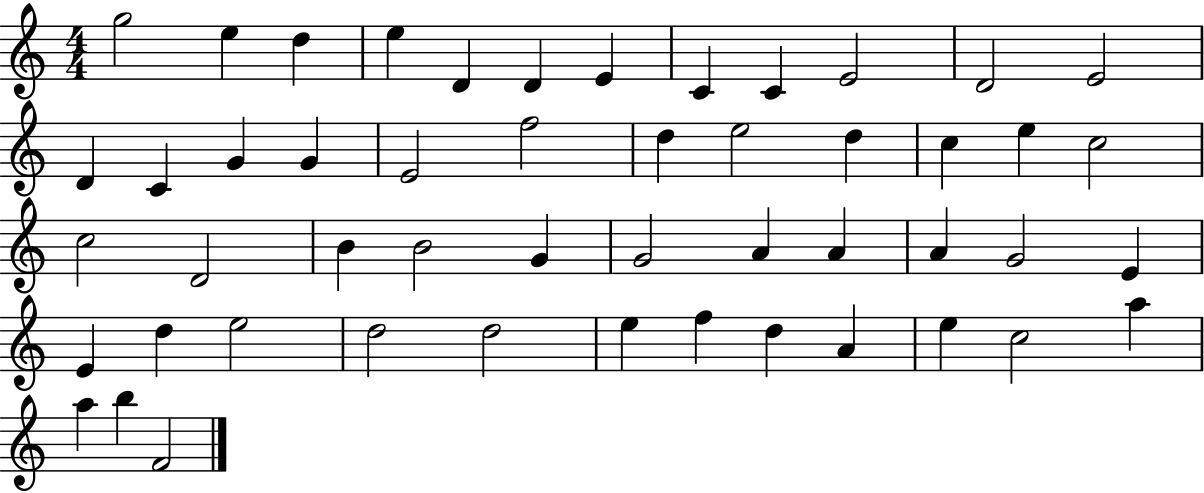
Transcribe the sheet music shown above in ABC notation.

X:1
T:
M:4/4
L:1/8
K:C
g4 e2 d2 | e2 D2 D2 E2 | C2 C2 E4 | D4 E4 |
D2 C2 G2 G2 | E4 f4 | d2 e4 d2 | c2 e2 c4 |
c4 D4 | B2 B4 G2 | G4 A2 A2 | A2 G4 E2 |
E2 d2 e4 | d4 d4 | e2 f2 d2 A2 | e2 c4 a2 |
a2 b2 F4 |]